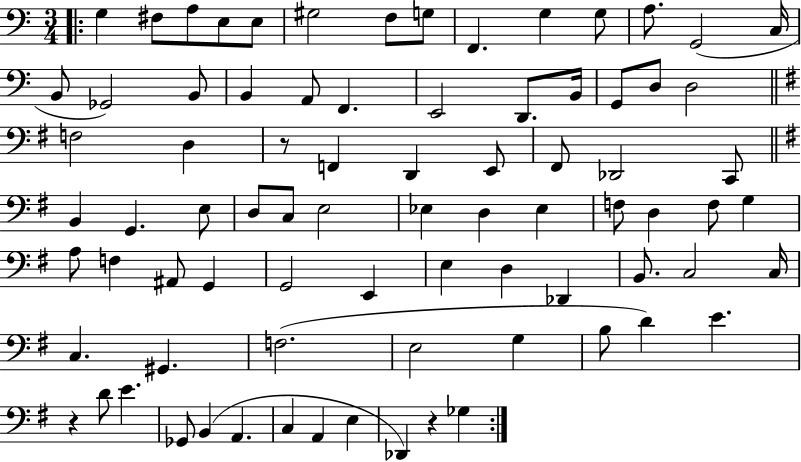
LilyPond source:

{
  \clef bass
  \numericTimeSignature
  \time 3/4
  \key c \major
  \repeat volta 2 { \bar ".|:" g4 fis8 a8 e8 e8 | gis2 f8 g8 | f,4. g4 g8 | a8. g,2( c16 | \break b,8 ges,2) b,8 | b,4 a,8 f,4. | e,2 d,8. b,16 | g,8 d8 d2 | \break \bar "||" \break \key g \major f2 d4 | r8 f,4 d,4 e,8 | fis,8 des,2 c,8 | \bar "||" \break \key g \major b,4 g,4. e8 | d8 c8 e2 | ees4 d4 ees4 | f8 d4 f8 g4 | \break a8 f4 ais,8 g,4 | g,2 e,4 | e4 d4 des,4 | b,8. c2 c16 | \break c4. gis,4. | f2.( | e2 g4 | b8 d'4) e'4. | \break r4 d'8 e'4. | ges,8 b,4( a,4. | c4 a,4 e4 | des,4) r4 ges4 | \break }
}